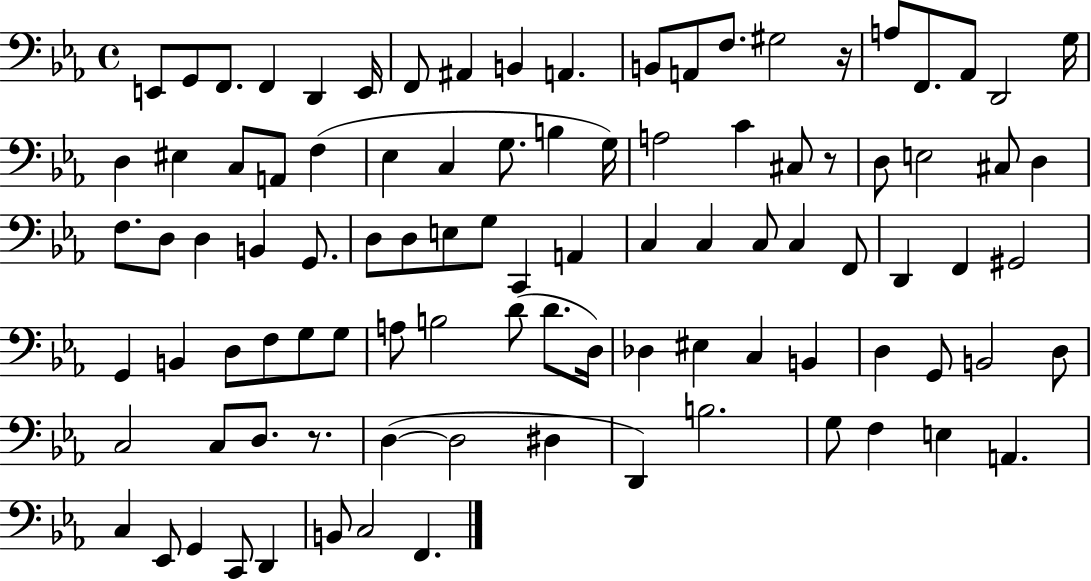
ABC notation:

X:1
T:
M:C
L:1/8
K:Eb clef=bass
=E,, G,, F,,3/2 F,,2 D,,2 =E,,/2 | F,, ^A,,2 =B,,2 =A,,3 | =B,, =A,, F,3/2 ^G,4 z/2 | =A, F,,3/2 _A,, D,,4 G,/2 |
D,2 ^E,2 C, =A,, (F,2 | E,2 C,2 G,3/2 =B,2 G,/2) | =A,4 C2 ^C, z | D, =E,4 ^C, D,2 |
F,3/2 D, D,2 =B,,2 G,,3/2 | D, D, =E, G, C,,2 =A,,2 | C,2 C,2 C, C,2 F,, | D,,2 F,,2 ^G,,4 |
G,,2 =B,,2 D, F, G, G, | =A, =B,4 (D D3/2 D,/2) | _D,2 ^E,2 C,2 =B,,2 | D,2 G,, =B,,4 D, |
C,4 C, D,3/2 z3/2 | (D,2- D,4 ^D,2 | D,,2) =B,6 | G, F,2 =E,2 =A,,3 |
C,2 E,, G,,2 C,, D,,2 | =B,, C,4 F,,3 |]